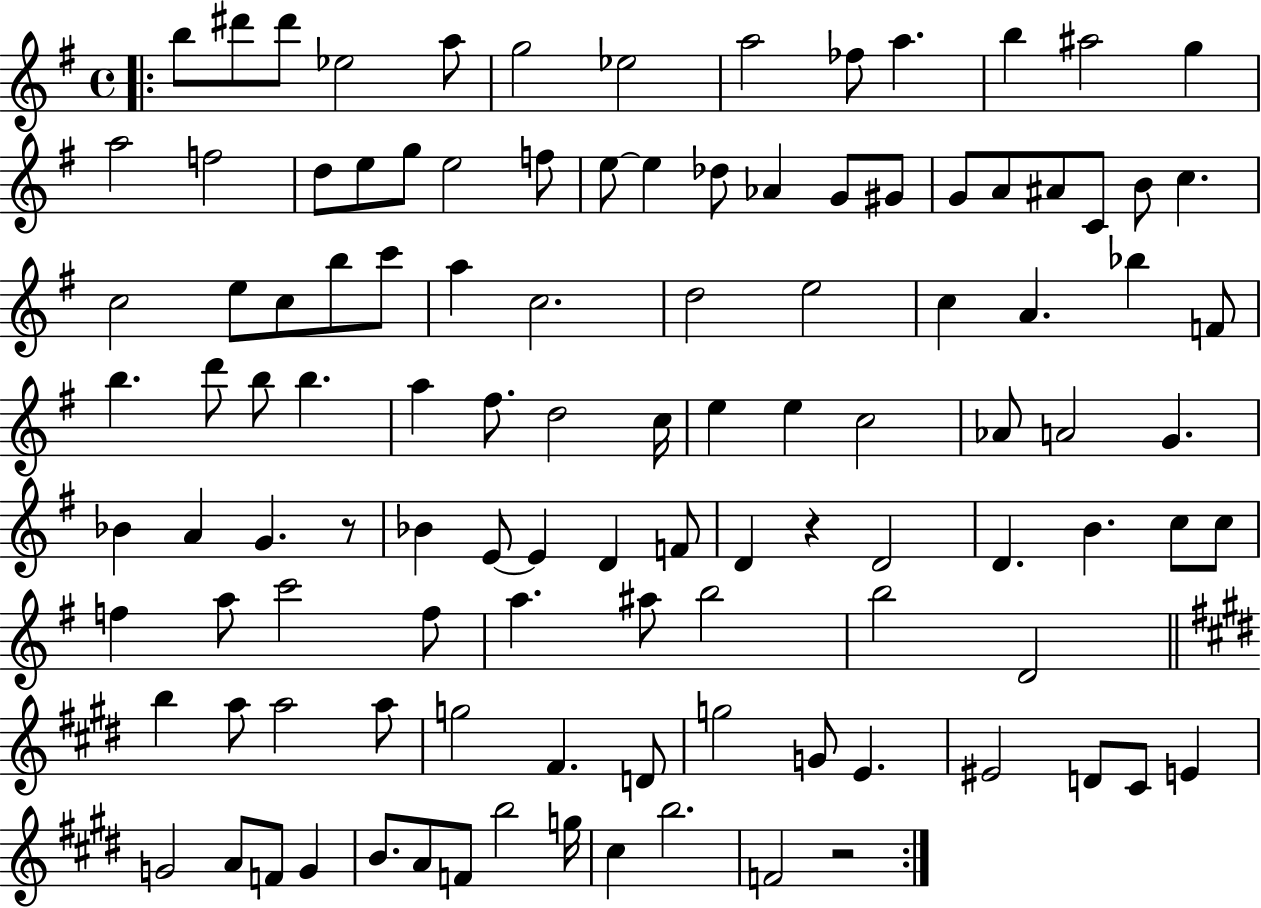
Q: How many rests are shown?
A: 3